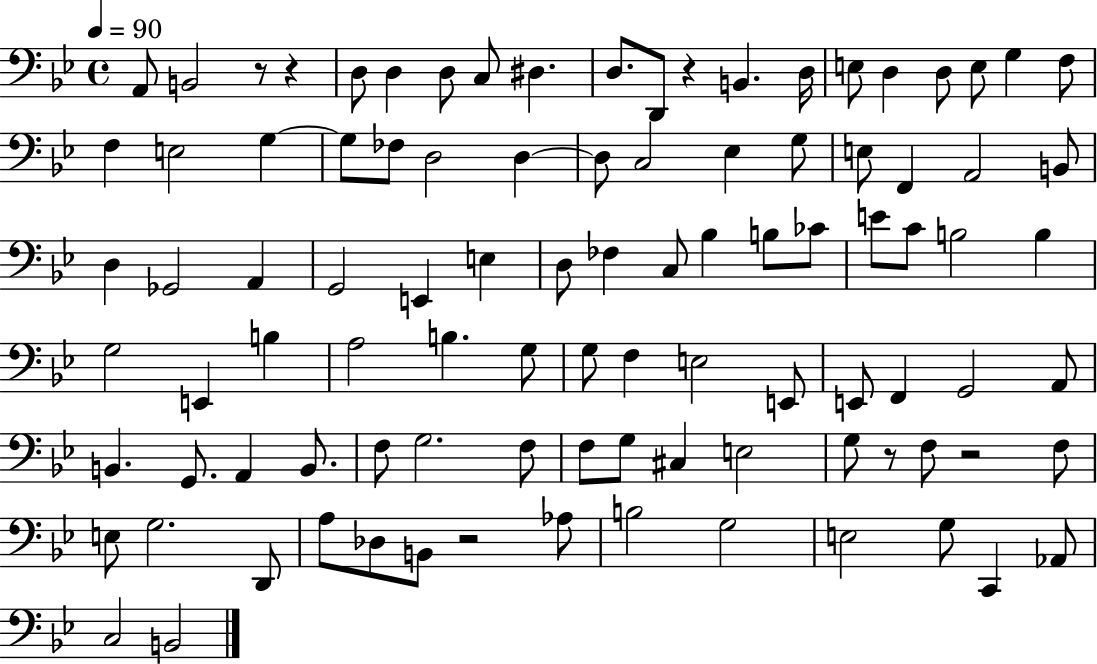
A2/e B2/h R/e R/q D3/e D3/q D3/e C3/e D#3/q. D3/e. D2/e R/q B2/q. D3/s E3/e D3/q D3/e E3/e G3/q F3/e F3/q E3/h G3/q G3/e Fb3/e D3/h D3/q D3/e C3/h Eb3/q G3/e E3/e F2/q A2/h B2/e D3/q Gb2/h A2/q G2/h E2/q E3/q D3/e Fb3/q C3/e Bb3/q B3/e Cb4/e E4/e C4/e B3/h B3/q G3/h E2/q B3/q A3/h B3/q. G3/e G3/e F3/q E3/h E2/e E2/e F2/q G2/h A2/e B2/q. G2/e. A2/q B2/e. F3/e G3/h. F3/e F3/e G3/e C#3/q E3/h G3/e R/e F3/e R/h F3/e E3/e G3/h. D2/e A3/e Db3/e B2/e R/h Ab3/e B3/h G3/h E3/h G3/e C2/q Ab2/e C3/h B2/h